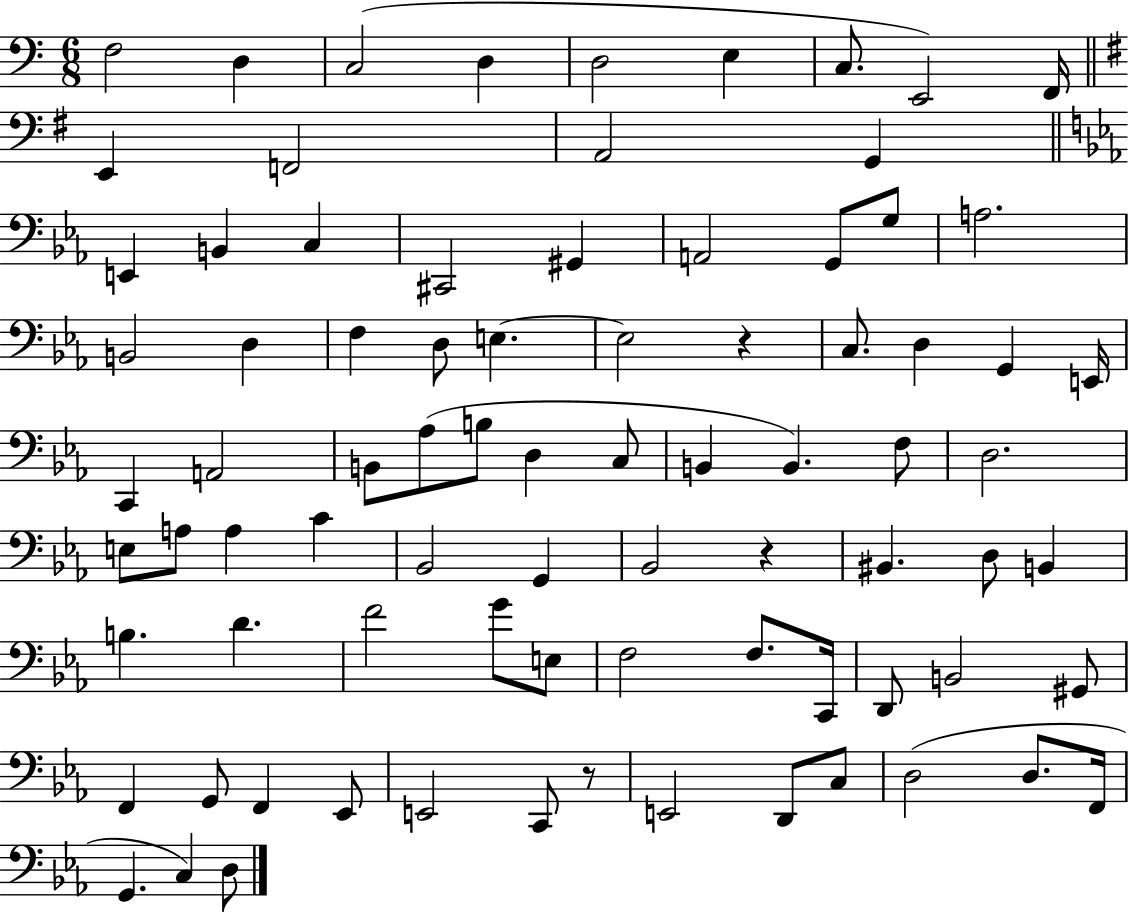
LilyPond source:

{
  \clef bass
  \numericTimeSignature
  \time 6/8
  \key c \major
  f2 d4 | c2( d4 | d2 e4 | c8. e,2) f,16 | \break \bar "||" \break \key g \major e,4 f,2 | a,2 g,4 | \bar "||" \break \key c \minor e,4 b,4 c4 | cis,2 gis,4 | a,2 g,8 g8 | a2. | \break b,2 d4 | f4 d8 e4.~ | e2 r4 | c8. d4 g,4 e,16 | \break c,4 a,2 | b,8 aes8( b8 d4 c8 | b,4 b,4.) f8 | d2. | \break e8 a8 a4 c'4 | bes,2 g,4 | bes,2 r4 | bis,4. d8 b,4 | \break b4. d'4. | f'2 g'8 e8 | f2 f8. c,16 | d,8 b,2 gis,8 | \break f,4 g,8 f,4 ees,8 | e,2 c,8 r8 | e,2 d,8 c8 | d2( d8. f,16 | \break g,4. c4) d8 | \bar "|."
}